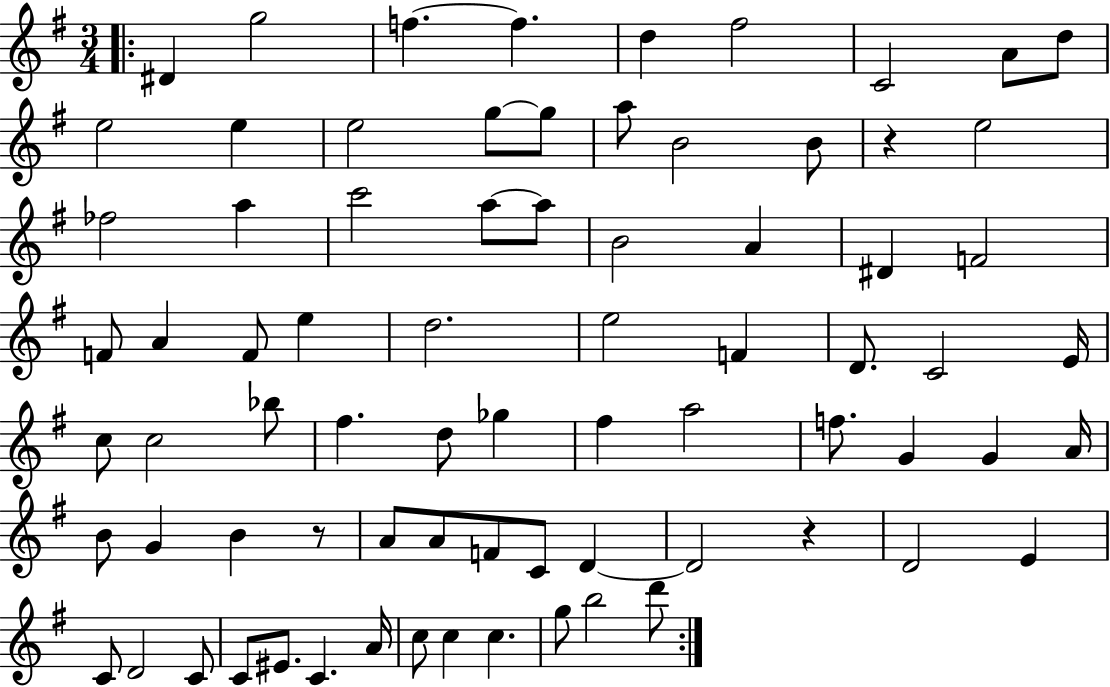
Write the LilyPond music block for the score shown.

{
  \clef treble
  \numericTimeSignature
  \time 3/4
  \key g \major
  \repeat volta 2 { \bar ".|:" dis'4 g''2 | f''4.~ f''4. | d''4 fis''2 | c'2 a'8 d''8 | \break e''2 e''4 | e''2 g''8~ g''8 | a''8 b'2 b'8 | r4 e''2 | \break fes''2 a''4 | c'''2 a''8~ a''8 | b'2 a'4 | dis'4 f'2 | \break f'8 a'4 f'8 e''4 | d''2. | e''2 f'4 | d'8. c'2 e'16 | \break c''8 c''2 bes''8 | fis''4. d''8 ges''4 | fis''4 a''2 | f''8. g'4 g'4 a'16 | \break b'8 g'4 b'4 r8 | a'8 a'8 f'8 c'8 d'4~ | d'2 r4 | d'2 e'4 | \break c'8 d'2 c'8 | c'8 eis'8. c'4. a'16 | c''8 c''4 c''4. | g''8 b''2 d'''8 | \break }
}